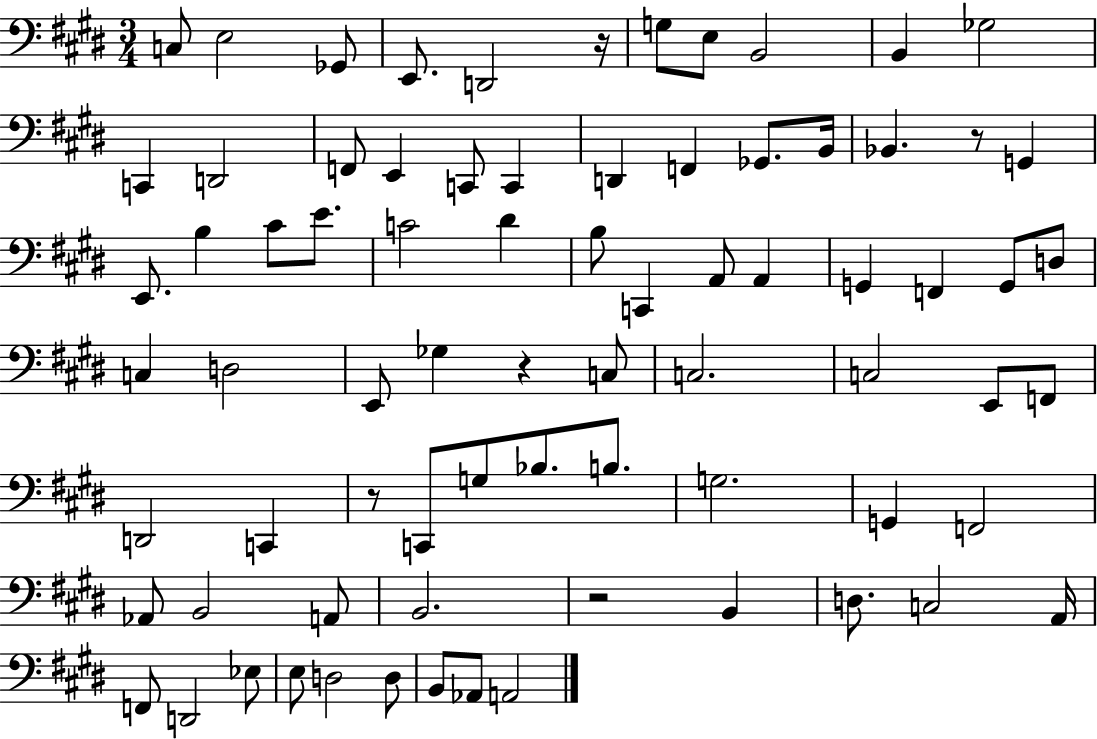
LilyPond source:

{
  \clef bass
  \numericTimeSignature
  \time 3/4
  \key e \major
  c8 e2 ges,8 | e,8. d,2 r16 | g8 e8 b,2 | b,4 ges2 | \break c,4 d,2 | f,8 e,4 c,8 c,4 | d,4 f,4 ges,8. b,16 | bes,4. r8 g,4 | \break e,8. b4 cis'8 e'8. | c'2 dis'4 | b8 c,4 a,8 a,4 | g,4 f,4 g,8 d8 | \break c4 d2 | e,8 ges4 r4 c8 | c2. | c2 e,8 f,8 | \break d,2 c,4 | r8 c,8 g8 bes8. b8. | g2. | g,4 f,2 | \break aes,8 b,2 a,8 | b,2. | r2 b,4 | d8. c2 a,16 | \break f,8 d,2 ees8 | e8 d2 d8 | b,8 aes,8 a,2 | \bar "|."
}